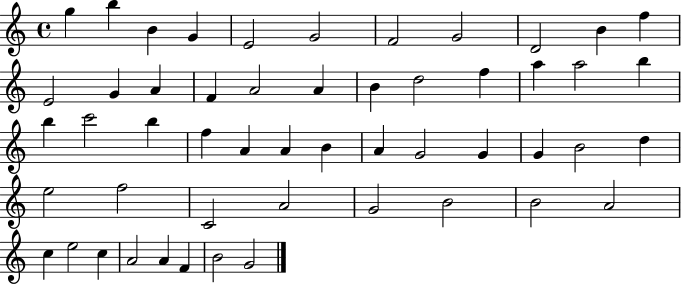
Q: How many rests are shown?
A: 0